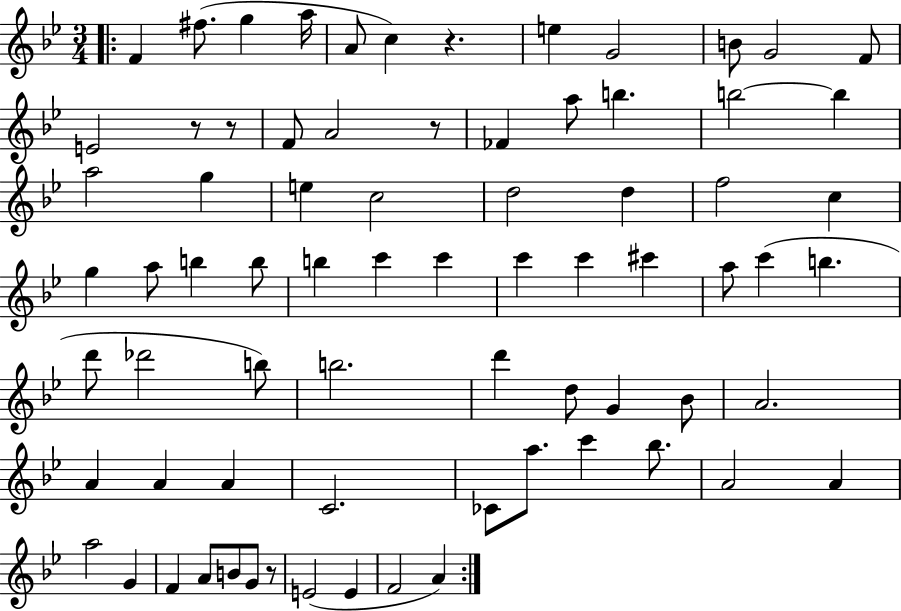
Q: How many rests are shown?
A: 5